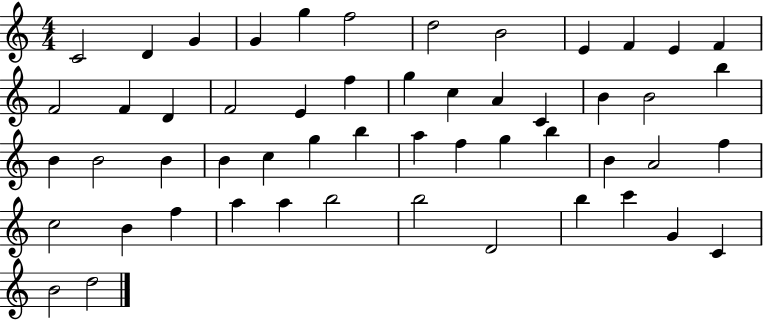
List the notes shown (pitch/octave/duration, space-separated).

C4/h D4/q G4/q G4/q G5/q F5/h D5/h B4/h E4/q F4/q E4/q F4/q F4/h F4/q D4/q F4/h E4/q F5/q G5/q C5/q A4/q C4/q B4/q B4/h B5/q B4/q B4/h B4/q B4/q C5/q G5/q B5/q A5/q F5/q G5/q B5/q B4/q A4/h F5/q C5/h B4/q F5/q A5/q A5/q B5/h B5/h D4/h B5/q C6/q G4/q C4/q B4/h D5/h